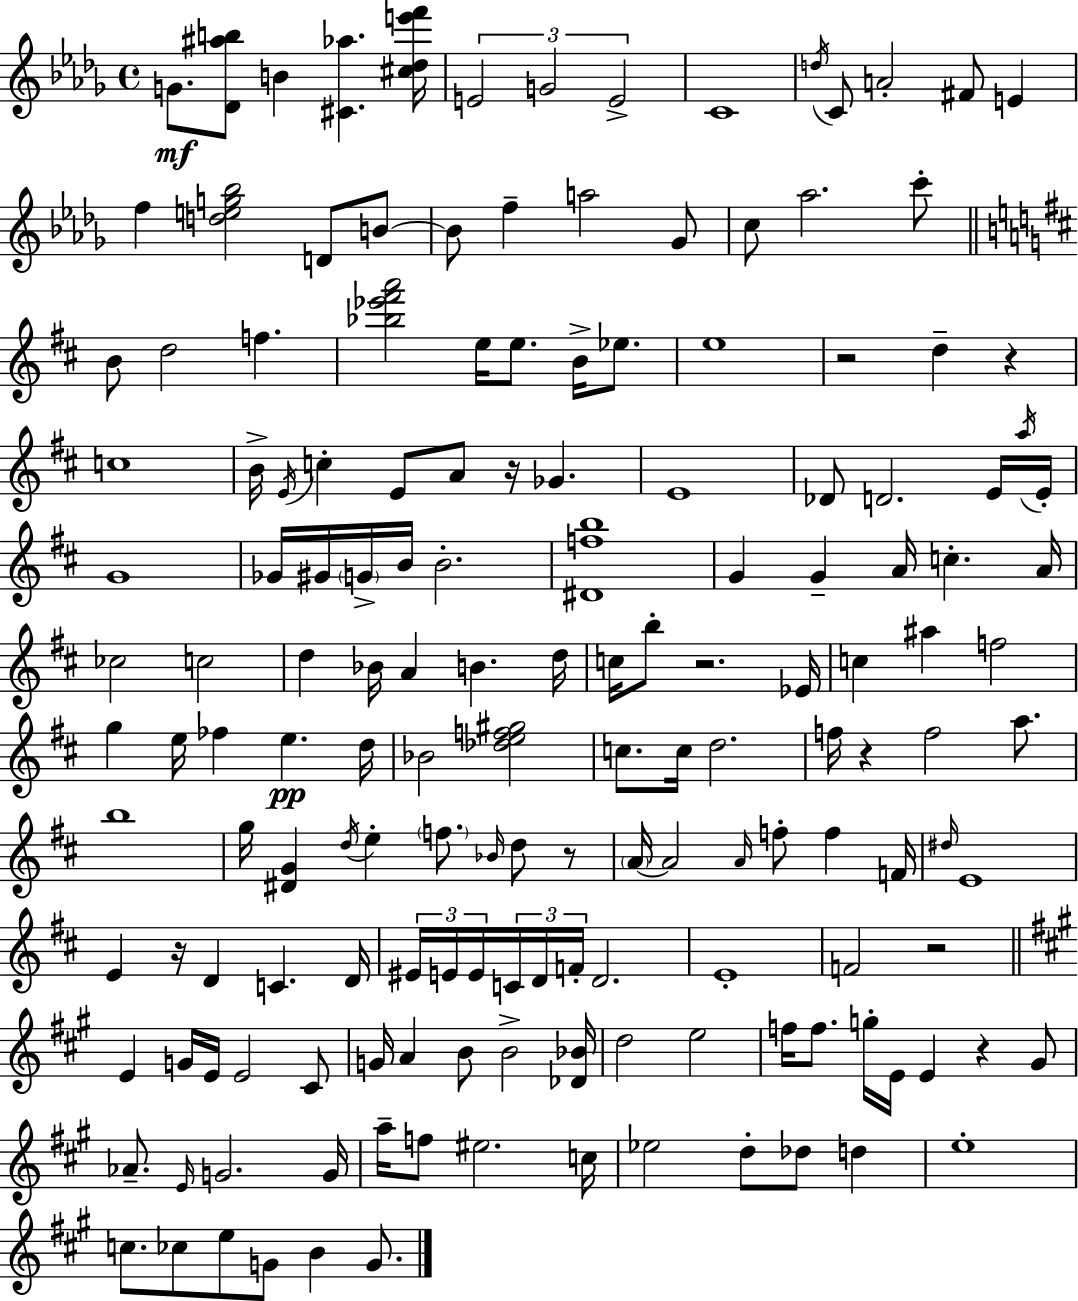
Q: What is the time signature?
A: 4/4